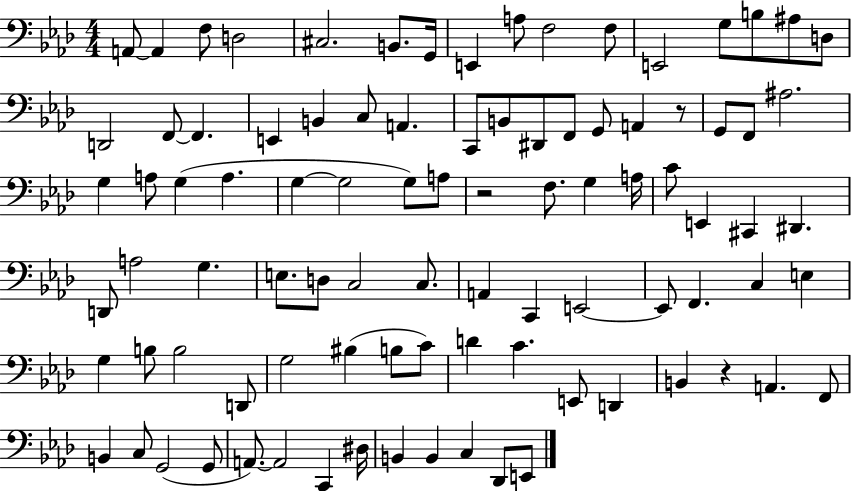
X:1
T:
M:4/4
L:1/8
K:Ab clef=bass
=A,,- =A,,2 F, =D,4 | ^C,6 =B,,3/2 G,,/2 | =E,,2 =A, F,4 F, | =E,,4 G, =B, ^A, =D, |
=D,,4 F,,- F,,3 | =E,,2 =B,,2 C, =A,,3 | C,, =B,, ^D,, F,, G,, =A,,2 z | G,, F,, ^A,6 |
G,2 =A, (G,2 =A,3 | G,2- G,4 G,) =A, | z4 F,3/2 G,2 =A,/2 | C =E,,2 ^C,,2 ^D,,3 |
=D,, =A,4 G,3 | =E,3/2 =D, C,4 C,3/2 | =A,,2 C,,2 =E,,4- | =E,, F,,3 C,2 =E,2 |
G,2 =B, =B,4 =D,, | G,4 (^B,2 =B, C) | =D2 C3 =E,, =D,,2 | =B,,2 z2 =A,,3 F,, |
=B,,2 C, (G,,4 G,, | =A,,3/2-) =A,,4 C,,2 ^D,/2 | =B,,2 =B,,2 C,2 D,, =E,, |]